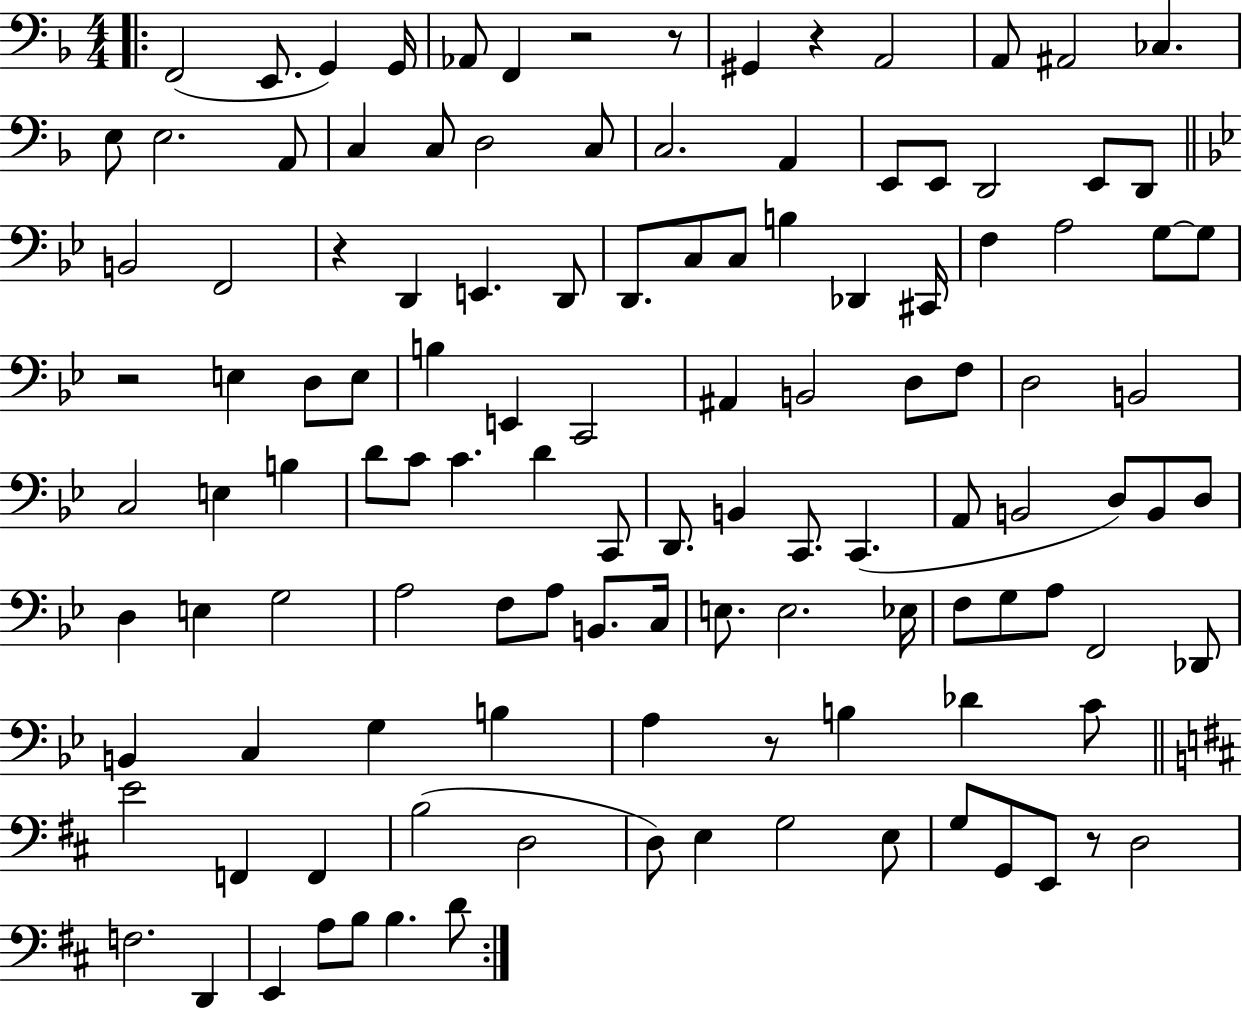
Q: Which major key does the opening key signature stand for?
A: F major